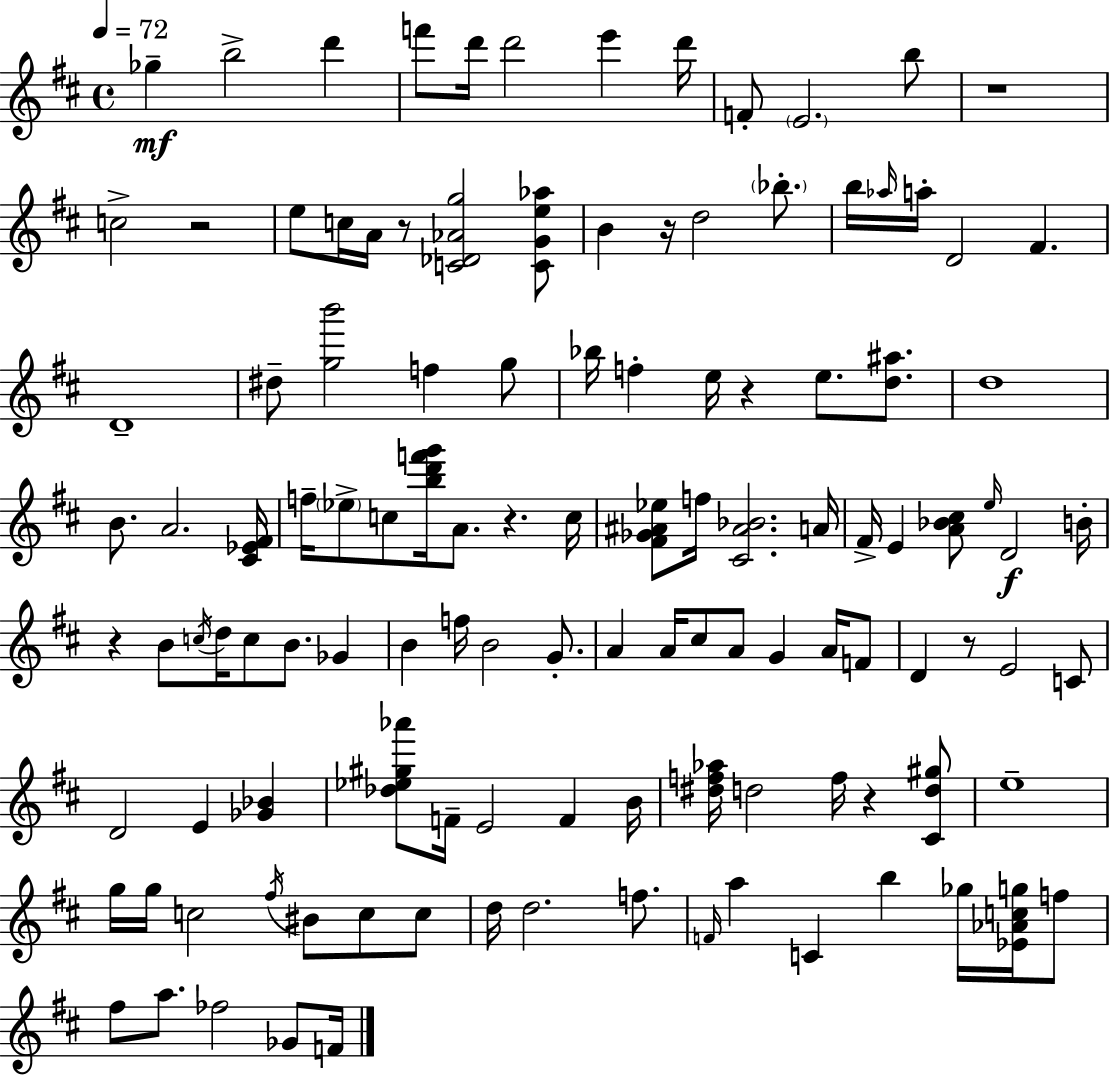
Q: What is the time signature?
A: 4/4